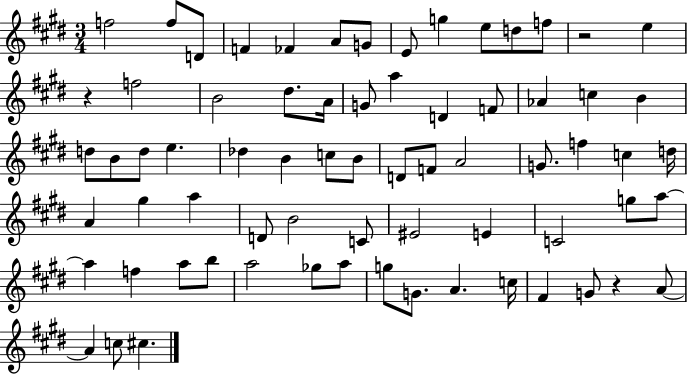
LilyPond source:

{
  \clef treble
  \numericTimeSignature
  \time 3/4
  \key e \major
  f''2 f''8 d'8 | f'4 fes'4 a'8 g'8 | e'8 g''4 e''8 d''8 f''8 | r2 e''4 | \break r4 f''2 | b'2 dis''8. a'16 | g'8 a''4 d'4 f'8 | aes'4 c''4 b'4 | \break d''8 b'8 d''8 e''4. | des''4 b'4 c''8 b'8 | d'8 f'8 a'2 | g'8. f''4 c''4 d''16 | \break a'4 gis''4 a''4 | d'8 b'2 c'8 | eis'2 e'4 | c'2 g''8 a''8~ | \break a''4 f''4 a''8 b''8 | a''2 ges''8 a''8 | g''8 g'8. a'4. c''16 | fis'4 g'8 r4 a'8~ | \break a'4 c''8 cis''4. | \bar "|."
}